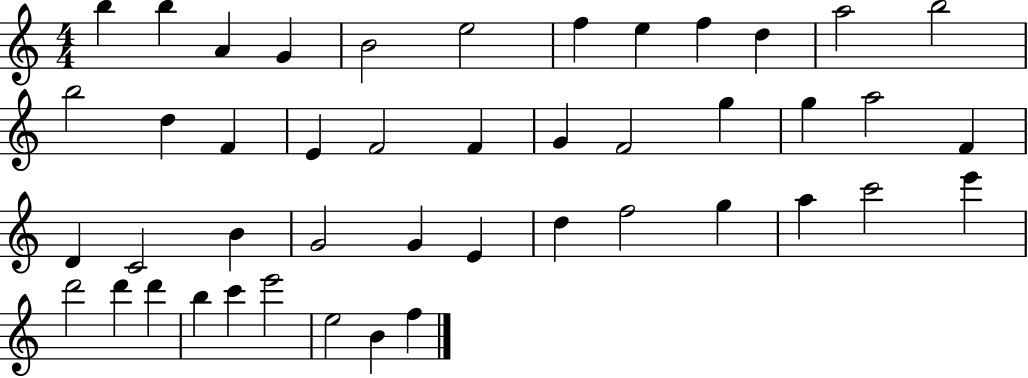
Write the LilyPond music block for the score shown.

{
  \clef treble
  \numericTimeSignature
  \time 4/4
  \key c \major
  b''4 b''4 a'4 g'4 | b'2 e''2 | f''4 e''4 f''4 d''4 | a''2 b''2 | \break b''2 d''4 f'4 | e'4 f'2 f'4 | g'4 f'2 g''4 | g''4 a''2 f'4 | \break d'4 c'2 b'4 | g'2 g'4 e'4 | d''4 f''2 g''4 | a''4 c'''2 e'''4 | \break d'''2 d'''4 d'''4 | b''4 c'''4 e'''2 | e''2 b'4 f''4 | \bar "|."
}